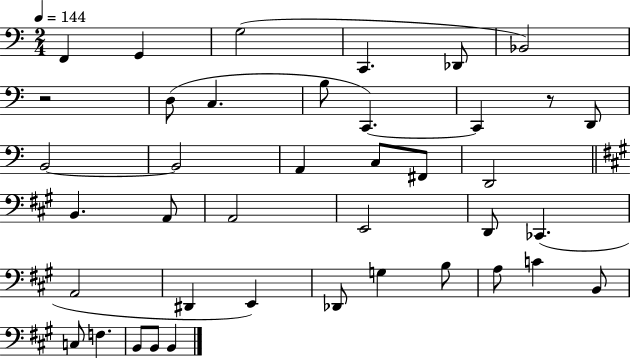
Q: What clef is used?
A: bass